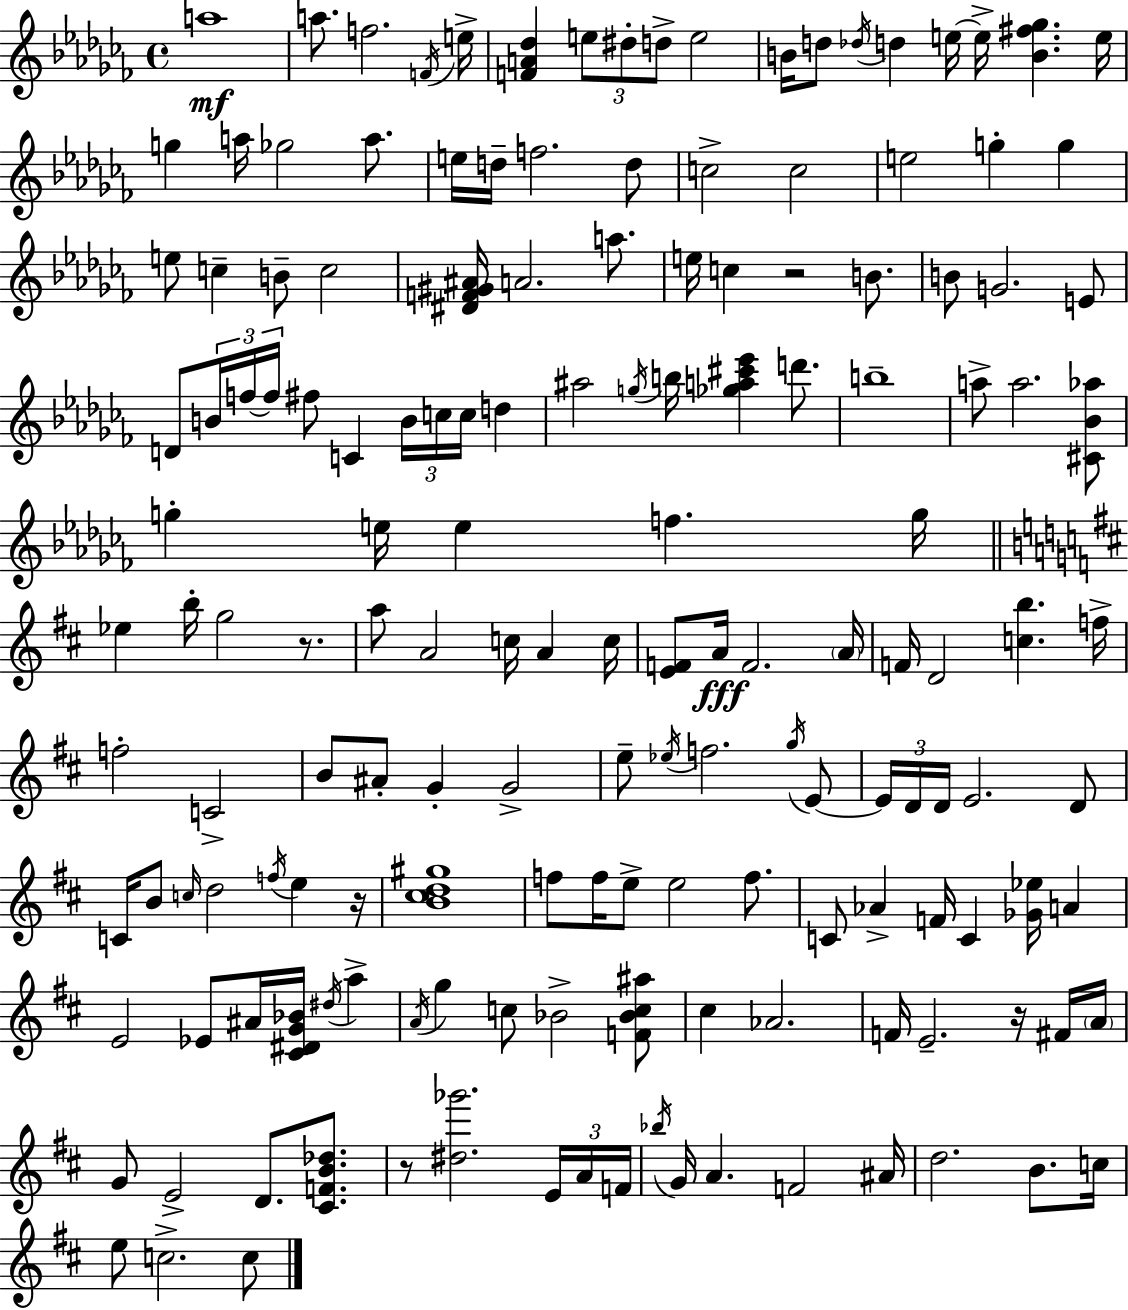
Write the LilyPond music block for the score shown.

{
  \clef treble
  \time 4/4
  \defaultTimeSignature
  \key aes \minor
  a''1\mf | a''8. f''2. \acciaccatura { f'16 } e''16-> | <f' a' des''>4 \tuplet 3/2 { e''8 dis''8-. d''8-> } e''2 | b'16 d''8 \acciaccatura { des''16 } d''4 e''16~ e''16-> <b' fis'' ges''>4. e''16 | \break g''4 a''16 ges''2 a''8. | e''16 d''16-- f''2. d''8 | c''2-> c''2 | e''2 g''4-. g''4 | \break e''8 c''4-- b'8-- c''2 | <dis' f' gis' ais'>16 a'2. a''8. | e''16 c''4 r2 b'8. | b'8 g'2. e'8 | \break d'8 \tuplet 3/2 { b'16 f''16~ f''16 } fis''8 c'4 \tuplet 3/2 { b'16 c''16 c''16 } d''4 | ais''2 \acciaccatura { g''16 } b''16 <ges'' a'' cis''' ees'''>4 d'''8. | b''1-- | a''8-> a''2. <cis' bes' aes''>8 | \break g''4-. e''16 e''4 f''4. g''16 | \bar "||" \break \key d \major ees''4 b''16-. g''2 r8. | a''8 a'2 c''16 a'4 c''16 | <e' f'>8 a'16\fff f'2. \parenthesize a'16 | f'16 d'2 <c'' b''>4. f''16-> | \break f''2-. c'2-> | b'8 ais'8-. g'4-. g'2-> | e''8-- \acciaccatura { ees''16 } f''2. \acciaccatura { g''16 } e'8~ | \tuplet 3/2 { e'16 d'16 d'16 } e'2. d'8 | \break c'16 b'8 \grace { c''16 } d''2 \acciaccatura { f''16 } e''4 r16 | <b' cis'' d'' gis''>1 | f''8 f''16 e''8-> e''2 f''8. | c'8 aes'4-> f'16 c'4 <ges' ees''>16 a'4 | \break e'2 ees'8 ais'16 <cis' dis' g' bes'>16 \acciaccatura { dis''16 } a''4-> | \acciaccatura { a'16 } g''4 c''8 bes'2-> <f' bes' c'' ais''>8 | cis''4 aes'2. | f'16 e'2.-- r16 fis'16 \parenthesize a'16 | \break g'8 e'2-> d'8. <cis' f' b' des''>8. | r8 <dis'' ges'''>2. \tuplet 3/2 { e'16 a'16 f'16 } | \acciaccatura { bes''16 } g'16 a'4. f'2 ais'16 | d''2. b'8. c''16 | \break e''8 c''2.-> c''8 | \bar "|."
}